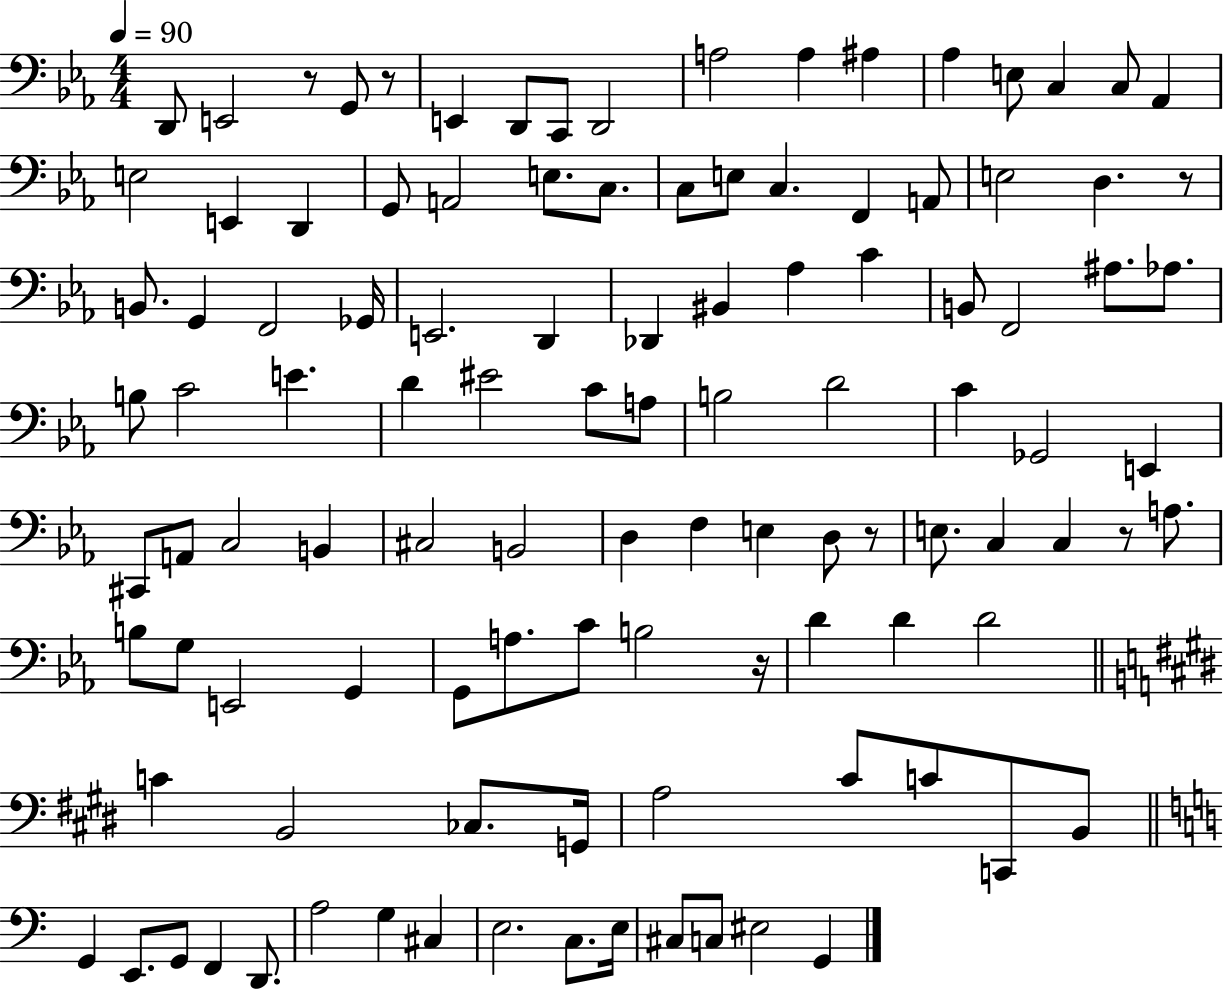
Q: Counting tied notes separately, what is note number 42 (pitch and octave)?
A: A#3